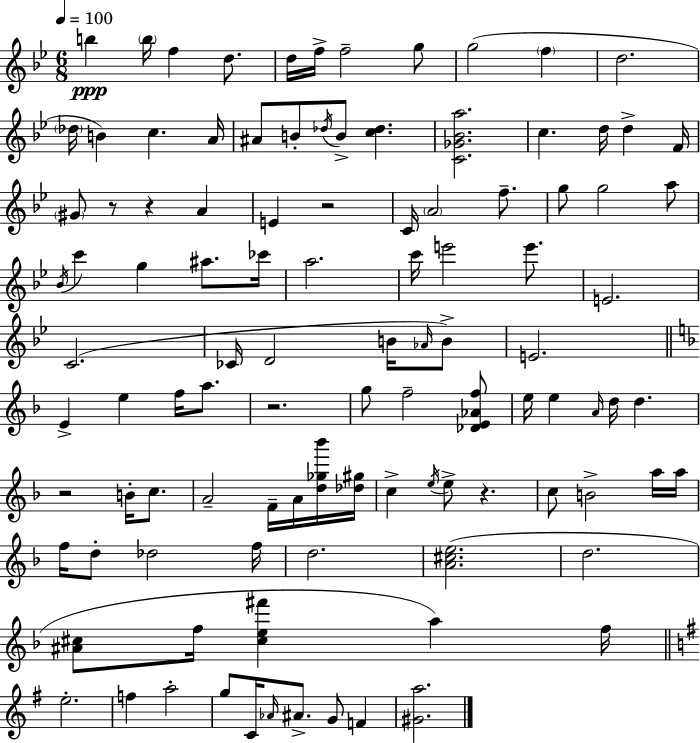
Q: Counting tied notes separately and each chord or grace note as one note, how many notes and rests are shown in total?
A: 105